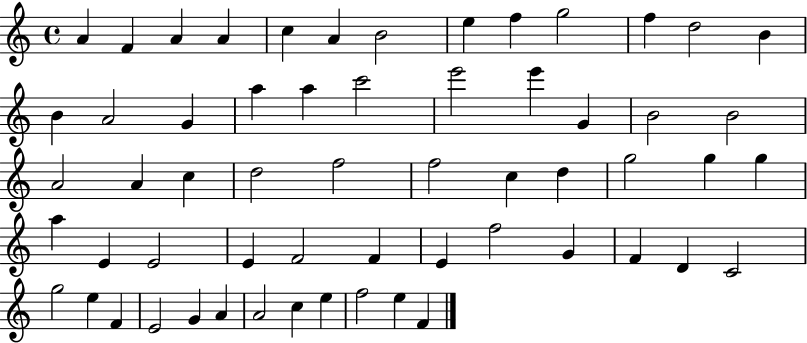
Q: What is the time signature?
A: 4/4